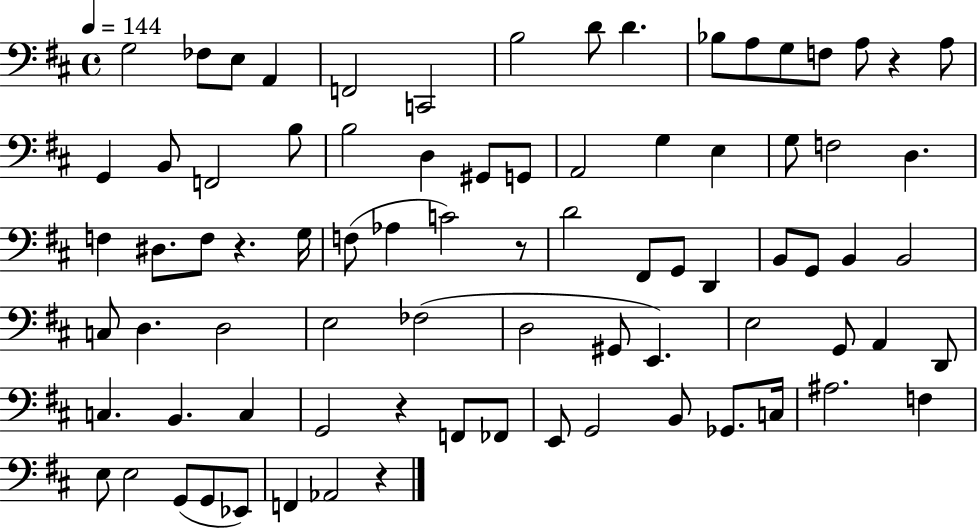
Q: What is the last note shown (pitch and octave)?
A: Ab2